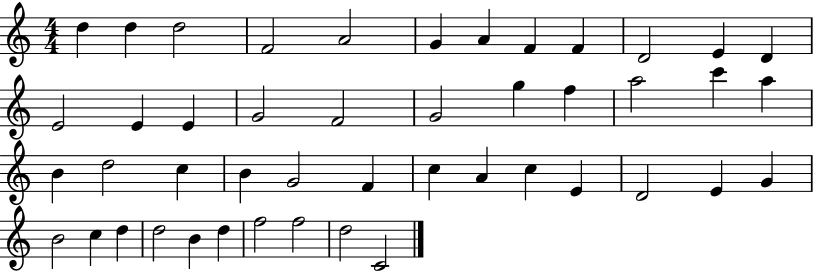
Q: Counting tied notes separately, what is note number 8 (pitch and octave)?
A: F4